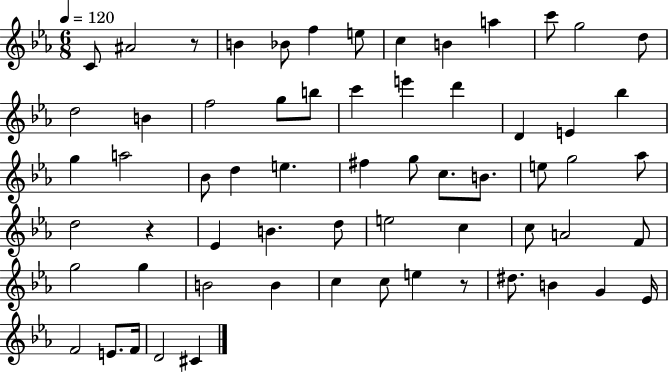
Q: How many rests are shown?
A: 3